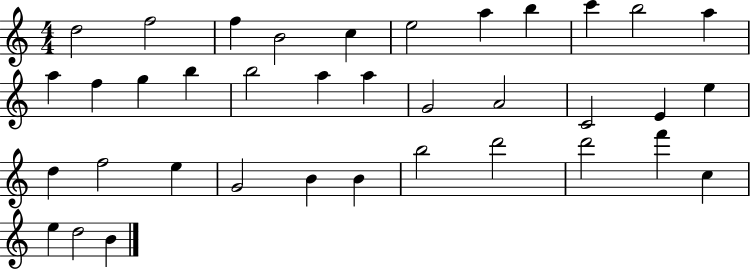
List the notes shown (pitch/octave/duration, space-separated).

D5/h F5/h F5/q B4/h C5/q E5/h A5/q B5/q C6/q B5/h A5/q A5/q F5/q G5/q B5/q B5/h A5/q A5/q G4/h A4/h C4/h E4/q E5/q D5/q F5/h E5/q G4/h B4/q B4/q B5/h D6/h D6/h F6/q C5/q E5/q D5/h B4/q